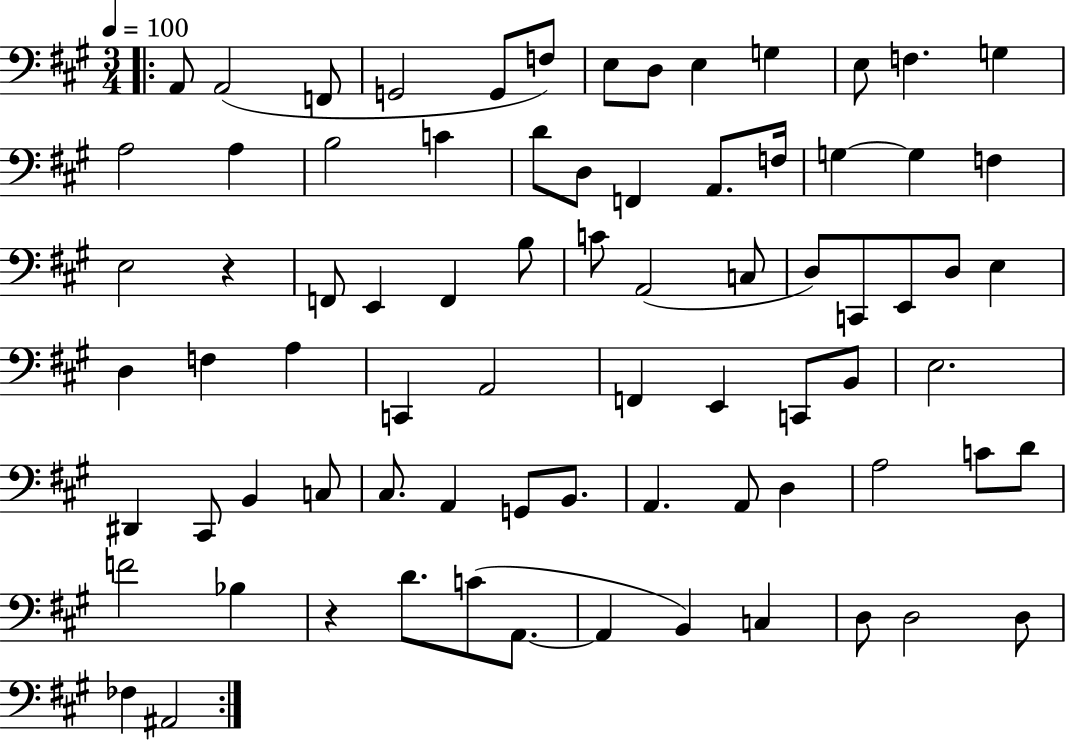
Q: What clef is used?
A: bass